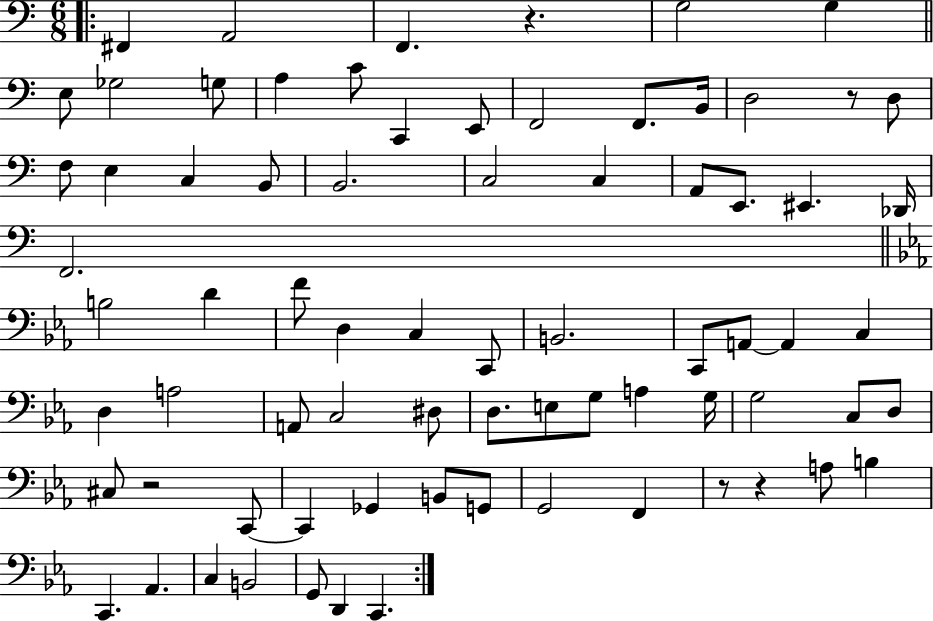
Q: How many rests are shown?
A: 5